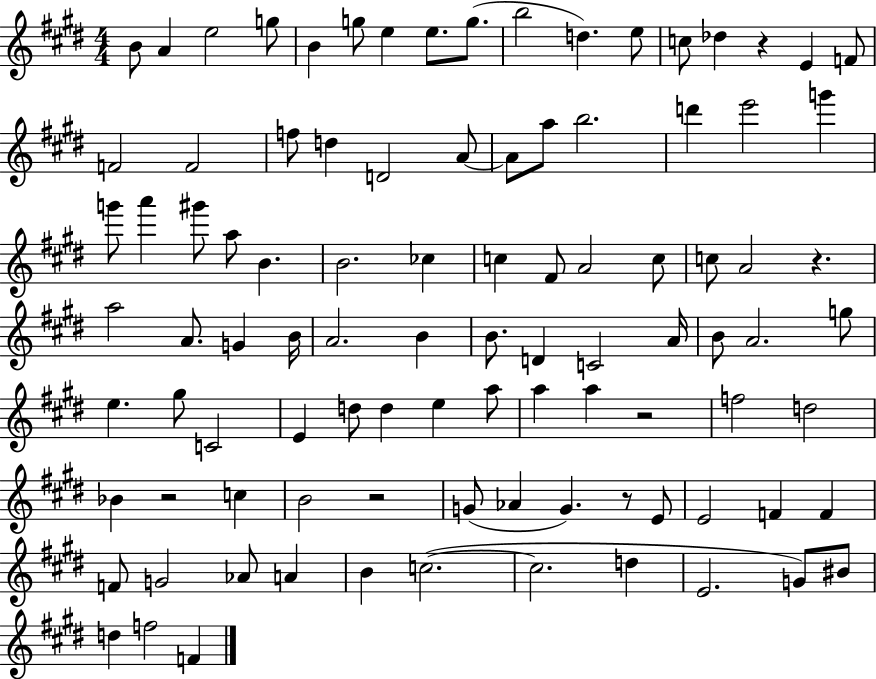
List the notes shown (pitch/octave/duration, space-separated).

B4/e A4/q E5/h G5/e B4/q G5/e E5/q E5/e. G5/e. B5/h D5/q. E5/e C5/e Db5/q R/q E4/q F4/e F4/h F4/h F5/e D5/q D4/h A4/e A4/e A5/e B5/h. D6/q E6/h G6/q G6/e A6/q G#6/e A5/e B4/q. B4/h. Cb5/q C5/q F#4/e A4/h C5/e C5/e A4/h R/q. A5/h A4/e. G4/q B4/s A4/h. B4/q B4/e. D4/q C4/h A4/s B4/e A4/h. G5/e E5/q. G#5/e C4/h E4/q D5/e D5/q E5/q A5/e A5/q A5/q R/h F5/h D5/h Bb4/q R/h C5/q B4/h R/h G4/e Ab4/q G4/q. R/e E4/e E4/h F4/q F4/q F4/e G4/h Ab4/e A4/q B4/q C5/h. C5/h. D5/q E4/h. G4/e B#4/e D5/q F5/h F4/q